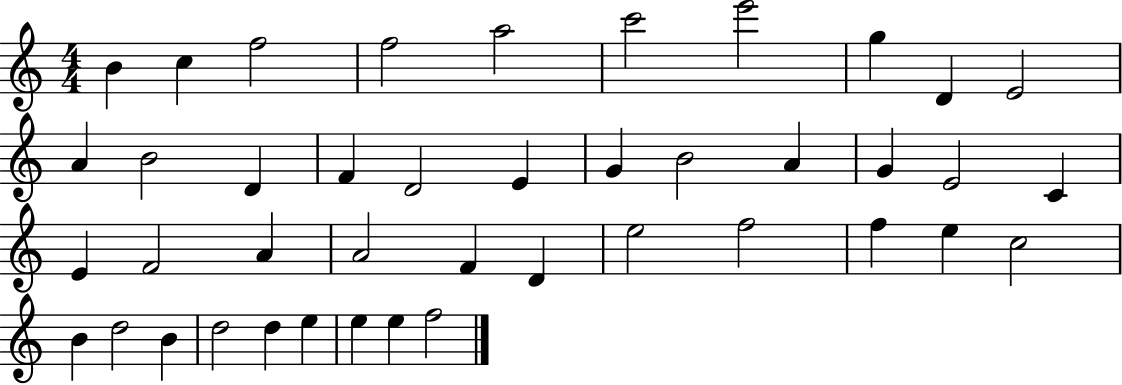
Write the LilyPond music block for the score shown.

{
  \clef treble
  \numericTimeSignature
  \time 4/4
  \key c \major
  b'4 c''4 f''2 | f''2 a''2 | c'''2 e'''2 | g''4 d'4 e'2 | \break a'4 b'2 d'4 | f'4 d'2 e'4 | g'4 b'2 a'4 | g'4 e'2 c'4 | \break e'4 f'2 a'4 | a'2 f'4 d'4 | e''2 f''2 | f''4 e''4 c''2 | \break b'4 d''2 b'4 | d''2 d''4 e''4 | e''4 e''4 f''2 | \bar "|."
}